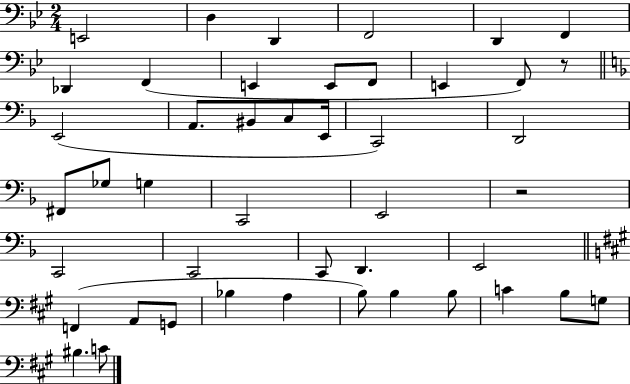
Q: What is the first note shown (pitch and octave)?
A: E2